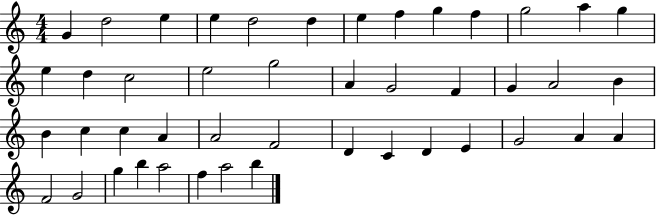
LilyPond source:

{
  \clef treble
  \numericTimeSignature
  \time 4/4
  \key c \major
  g'4 d''2 e''4 | e''4 d''2 d''4 | e''4 f''4 g''4 f''4 | g''2 a''4 g''4 | \break e''4 d''4 c''2 | e''2 g''2 | a'4 g'2 f'4 | g'4 a'2 b'4 | \break b'4 c''4 c''4 a'4 | a'2 f'2 | d'4 c'4 d'4 e'4 | g'2 a'4 a'4 | \break f'2 g'2 | g''4 b''4 a''2 | f''4 a''2 b''4 | \bar "|."
}